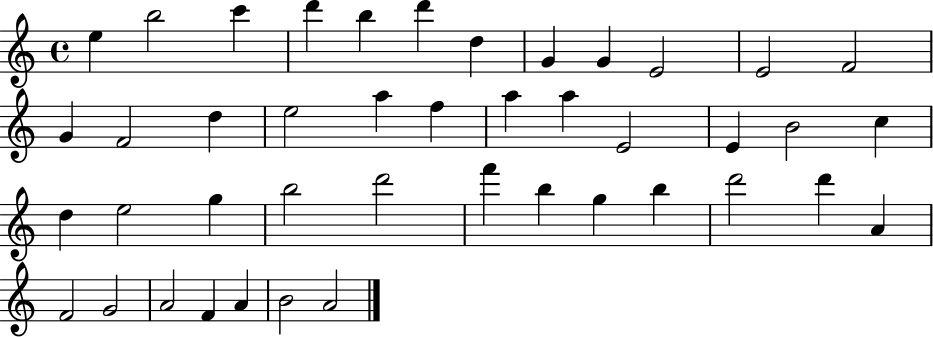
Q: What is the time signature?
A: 4/4